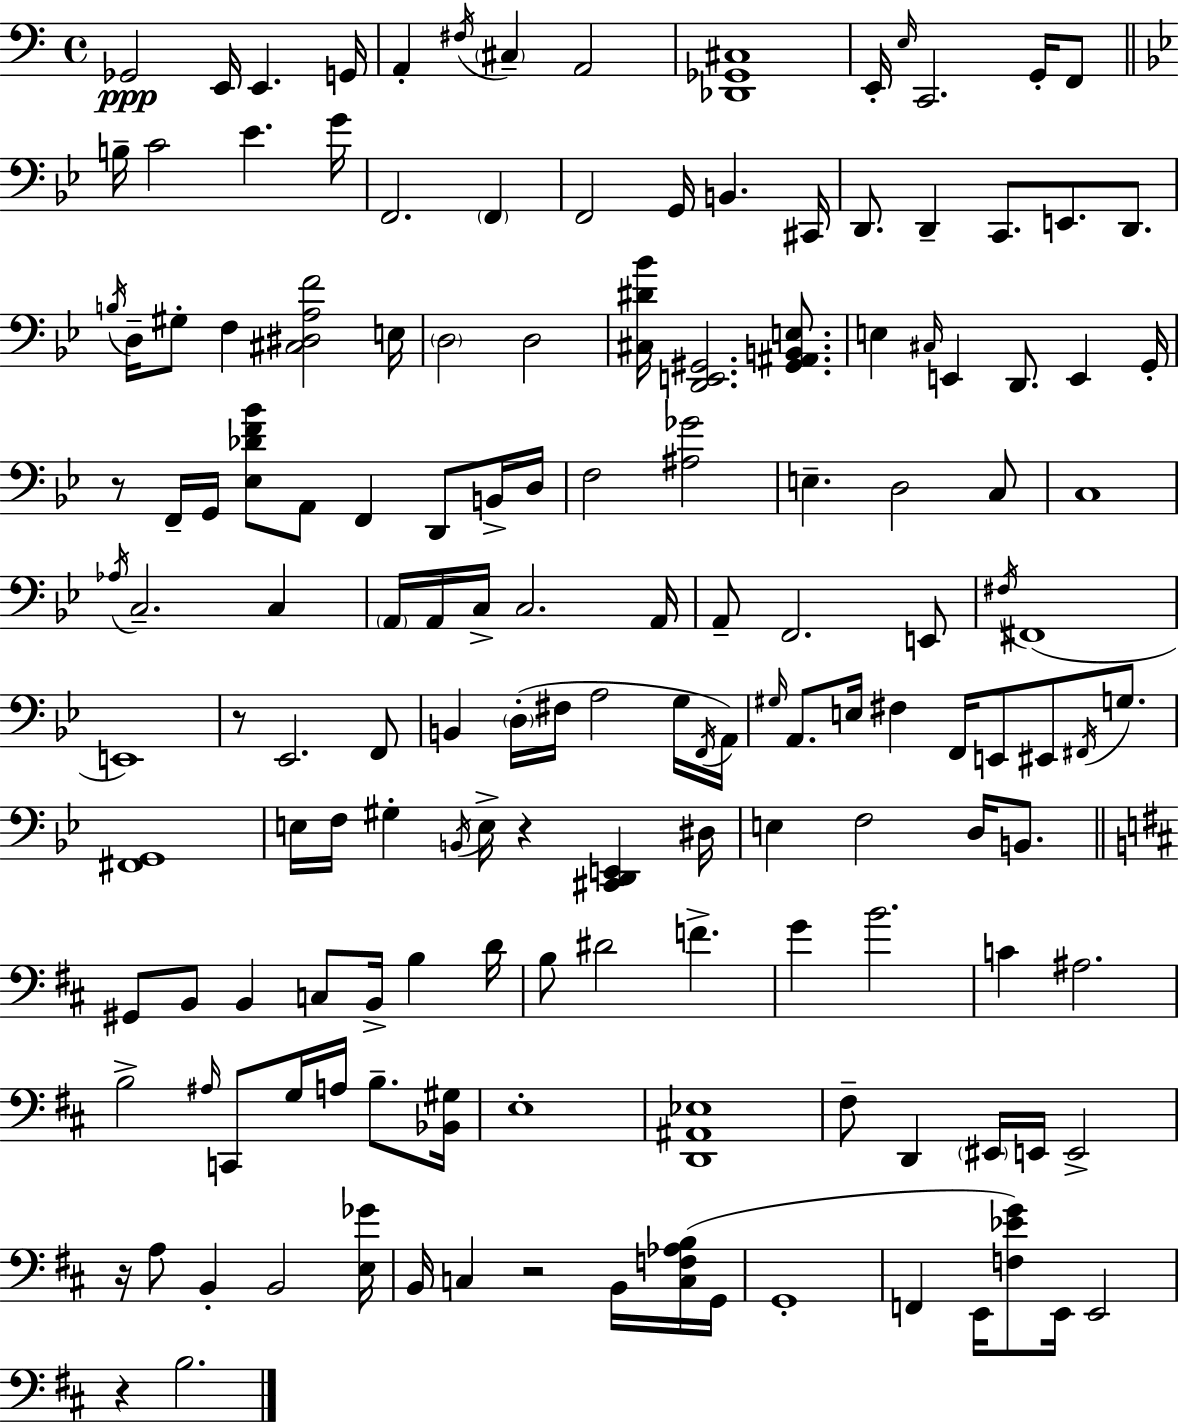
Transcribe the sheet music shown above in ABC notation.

X:1
T:
M:C
L:1/8
K:Am clef=bass
!ppp!_G,,4 E,,/2 E,,3 =G,,/2 | .A,,2 {/^F,/2} !tenuto!^C,2 A,,4 | [_D,,_G,,^C,]8 | .E,,/2 {E,/2} C,,6 .G,,/2 F,, ||
K:Bb clef=bass
!tenuto!=B,/2 C4 E3 G/2 | F,,6 F,,2 | F,,4 G,,/2 =B,,3 ^C,,/2 | D,,3/2 !tenuto!D,,2 C,,3/2 =E,,3/2 D,,3/2 |
{/=B,/2} !tenuto!D,/2 .^G, F,2 [^C,^D,A,F]4 =E,/2 | D,4 D,4 | [^C,^DB]/2 [=D,,=E,,^G,,]6 [^G,,^A,,=B,,=E,]3/2 | =E,2 {^C,/2} =E,,2 D,,3/2 =E,,2 .G,,/2 |
z !tenuto!F,,/2 G,,/2 [E,_DFB] A,, F,,2 =D,, !accent!=B,,/2 =D,/2 | F,4 [^A,_G]4 | !tenuto!=E,3 D,4 C, | C,8 |
{/_A,/2} !tenuto!C,6 C,2 | A,,/2 A,,/2 !accent!C,/2 C,6 A,,/2 | !tenuto!A,, F,,6 =E,, | {/^F,/2} (^F,,8 |
=E,,8) | z E,,6 F,, | =B,,2 (.D,/2 ^F,/2 A,4 G,/2 {/=F,,/2} A,,/2) | {^G,/2} A,,3/2 =E,/2 ^F,2 =F,,/2 =E,, ^E,, {/^F,,/2} =G,3/2 |
[^F,,G,,]8 | =E,/2 F,/2 .^G,2 {/=B,,/2} !accent!=E,/2 z2 [^C,,D,,=E,,]2 ^D,/2 | =E,2 F,4 D,/2 =B,,3/2 ||
K:Bm clef=bass
^G,, B,, B,,2 =C, !accent!B,,/2 B,2 D/2 | B, ^D4 !accent!=F3 | G2 B6 | =C2 ^A,6 |
!accent!B,4 {^A,/2} =C,, G,/2 =A,/2 !tenuto!B,3/2 [_B,,^G,]/2 | .E,8 | [D,,^A,,_E,]8 | !tenuto!F, D,,2 ^E,,/2 =E,,/2 !accent!=E,,4 |
z/2 A, .B,,2 B,,4 [E,_G]/2 | B,,/2 =C,2 z4 B,,/2 ([=C,=F,_A,B,]/2 G,,/2 | .G,,8 | =F,,2 E,,/2 [=F,_EG]) =E,,/2 =E,,4 |
z2 B,6 |]